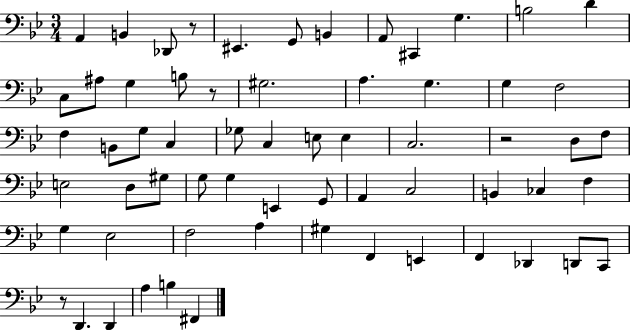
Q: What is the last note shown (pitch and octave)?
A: F#2